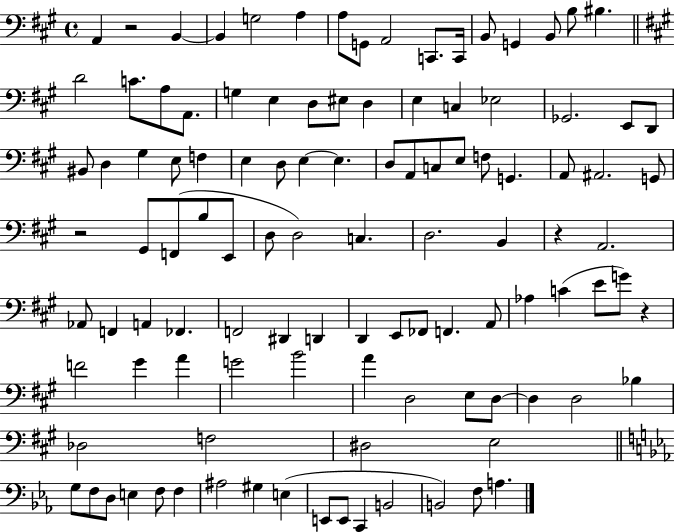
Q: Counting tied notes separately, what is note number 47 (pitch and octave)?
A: A#2